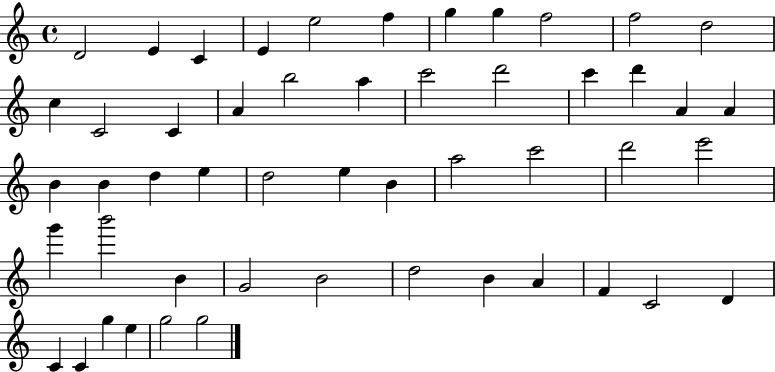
D4/h E4/q C4/q E4/q E5/h F5/q G5/q G5/q F5/h F5/h D5/h C5/q C4/h C4/q A4/q B5/h A5/q C6/h D6/h C6/q D6/q A4/q A4/q B4/q B4/q D5/q E5/q D5/h E5/q B4/q A5/h C6/h D6/h E6/h G6/q B6/h B4/q G4/h B4/h D5/h B4/q A4/q F4/q C4/h D4/q C4/q C4/q G5/q E5/q G5/h G5/h